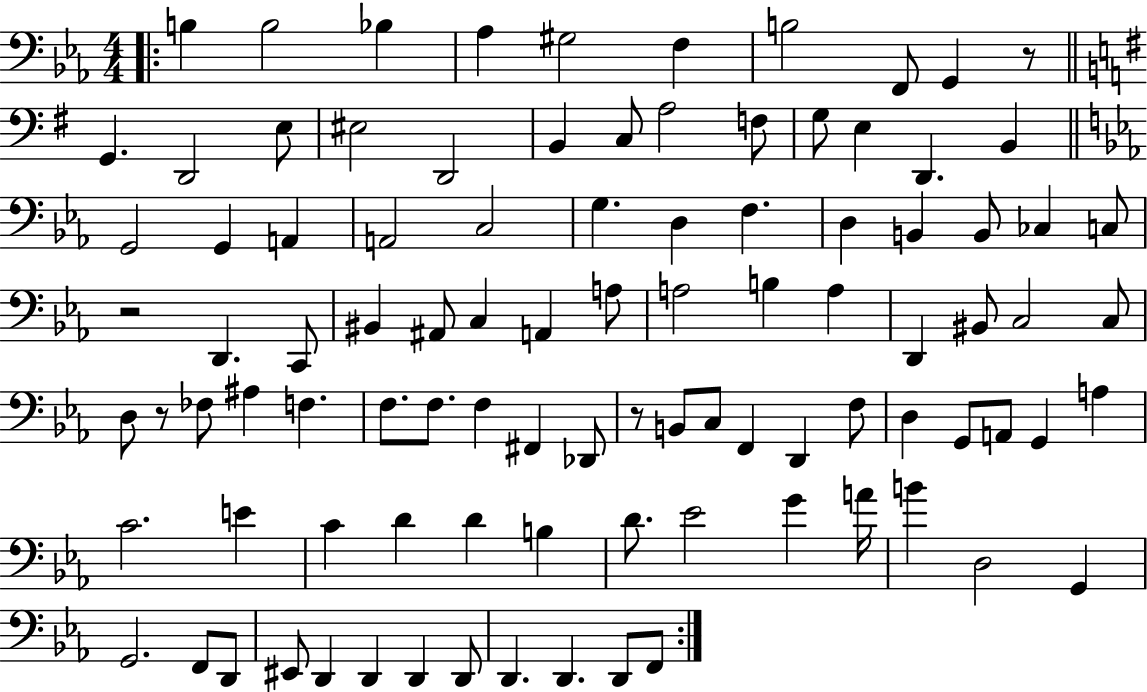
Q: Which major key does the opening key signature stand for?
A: Eb major